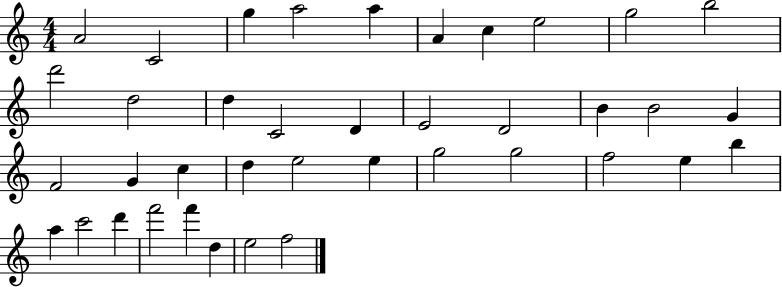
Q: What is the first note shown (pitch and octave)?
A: A4